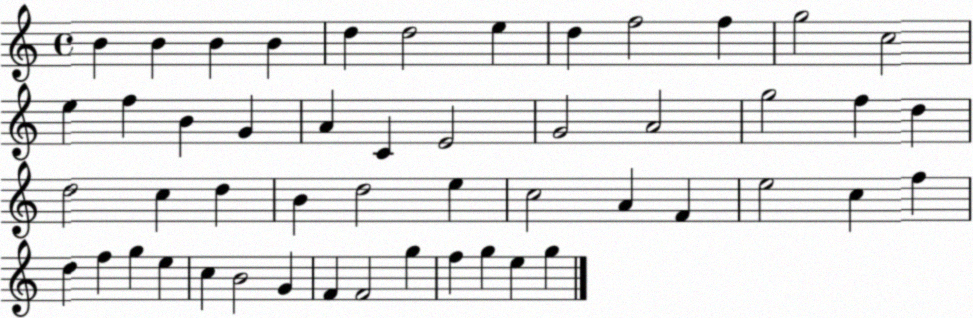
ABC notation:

X:1
T:
M:C
L:1/8
K:C
B2 B2 B2 B2 | d2 d4 e2 | d2 f4 f2 | g4 c4 |
e2 f2 B2 G2 | A2 C2 E4 | G4 A4 | g4 f2 d2 |
d4 c2 d2 | B2 d4 e2 | c4 A2 F2 | e4 c2 f2 |
d2 f2 g2 e2 | c2 B4 G2 | F2 F4 g2 | f2 g2 e2 g2 |]